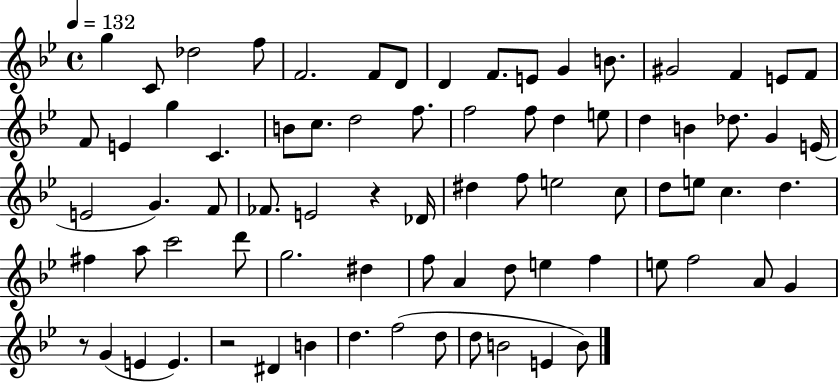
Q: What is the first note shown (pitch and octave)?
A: G5